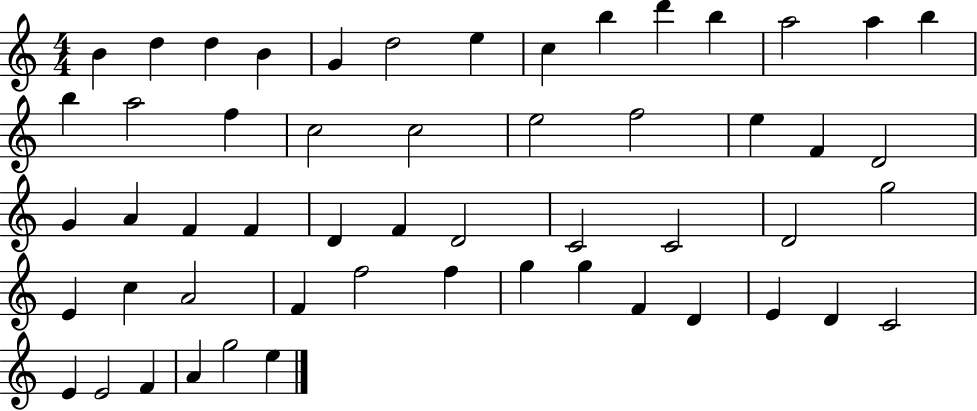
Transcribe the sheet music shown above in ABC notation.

X:1
T:
M:4/4
L:1/8
K:C
B2 d2 d2 B2 | G2 d4 e2 | c2 b2 d'2 b2 | a4 a2 b2 |
b2 a4 f2 | c4 c4 | e4 f4 | e2 F2 D4 |
G2 A2 F2 F2 | D2 F2 D4 | C4 C4 | D4 g4 |
E2 c2 A4 | F2 f4 f2 | g2 g2 F2 D2 | E2 D2 C4 |
E2 E4 F2 | A2 g4 e2 |]